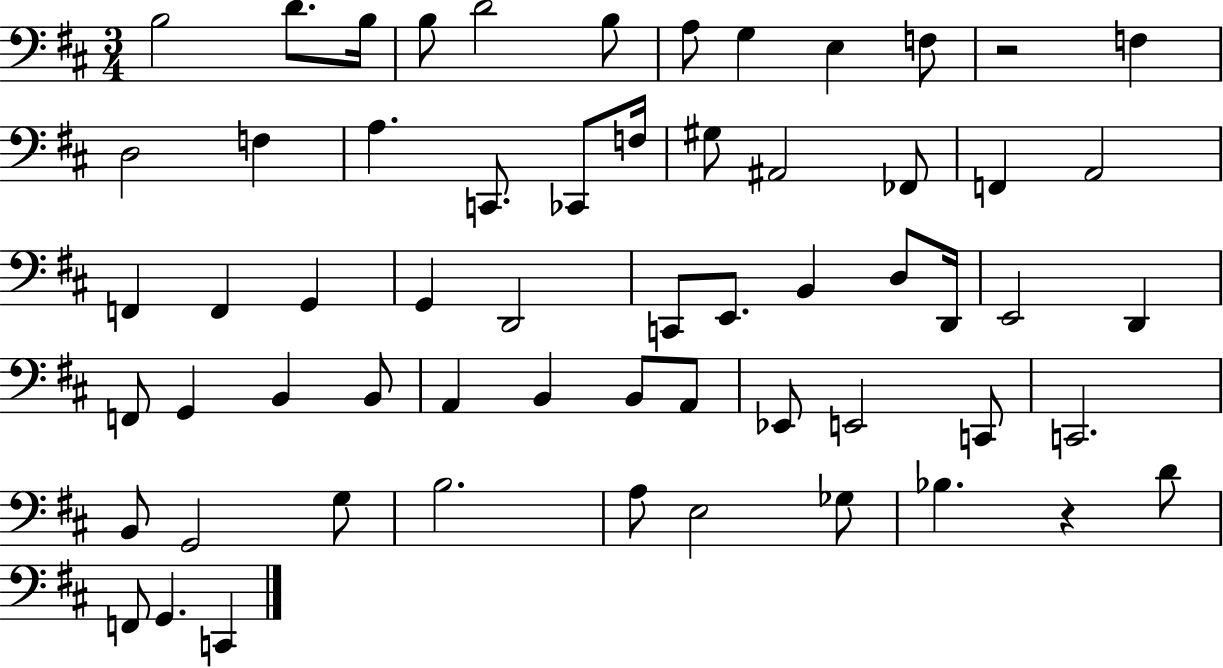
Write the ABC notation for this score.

X:1
T:
M:3/4
L:1/8
K:D clef=bass
B,4 D3/2 B,/2 | B, D4 B, | A, G,2 E,2 =F, | z4 =F,2 |
D,4 =F,2 | A,3 =C,,3/2 _C,, =F,/2 | ^G, ^A,,4 _F,, | =F,,2 A,,4 |
=F,,2 =F,,2 G,,2 | G,,2 D,,4 | =C,, E,,3/2 B,,2 D, D,,/2 | E,,4 D,,2 |
=F,, G,,2 B,,2 B,, | A,,2 B,,2 B,, A,, | _E,, =E,,4 =C,, | =C,,6 |
B,, G,,4 G, | B,6 | A, E,4 _G, | _B,3 z2 D |
=F,, G,,3 =C,,2 |]